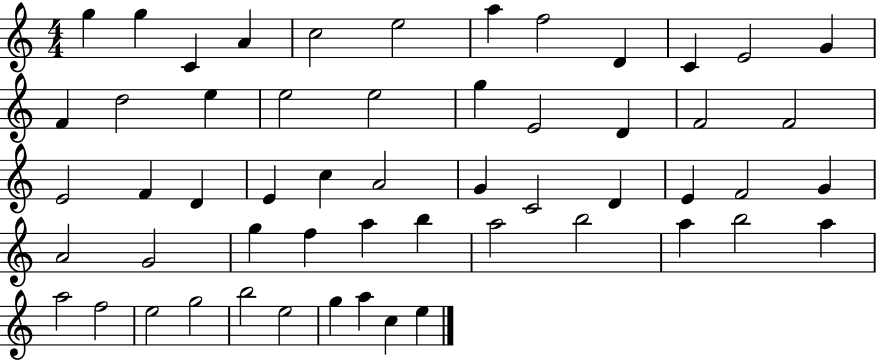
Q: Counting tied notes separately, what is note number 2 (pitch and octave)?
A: G5